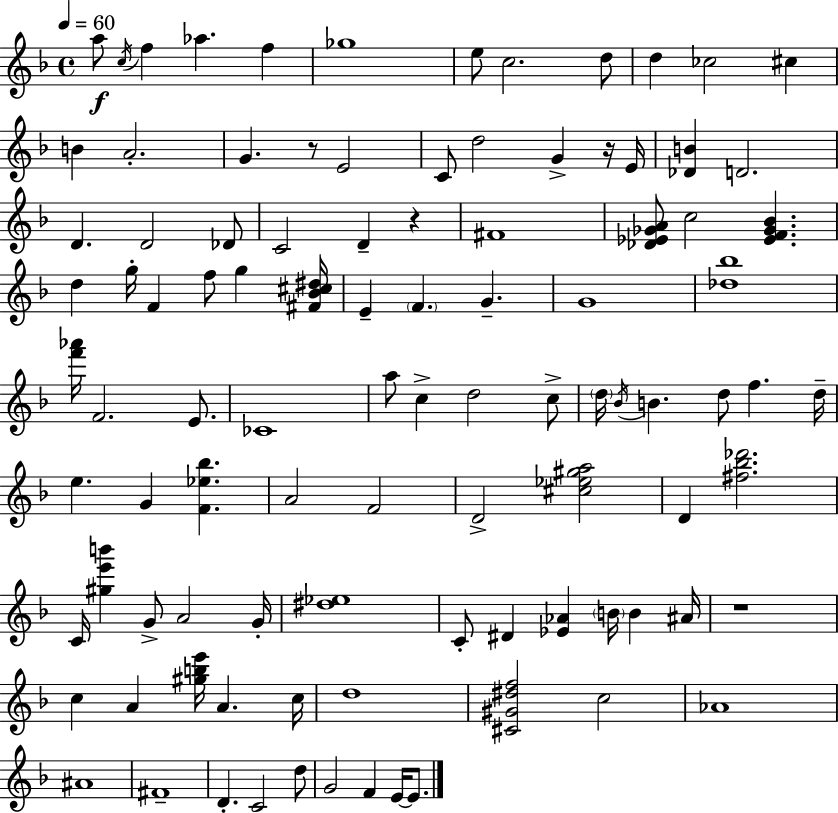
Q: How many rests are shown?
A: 4